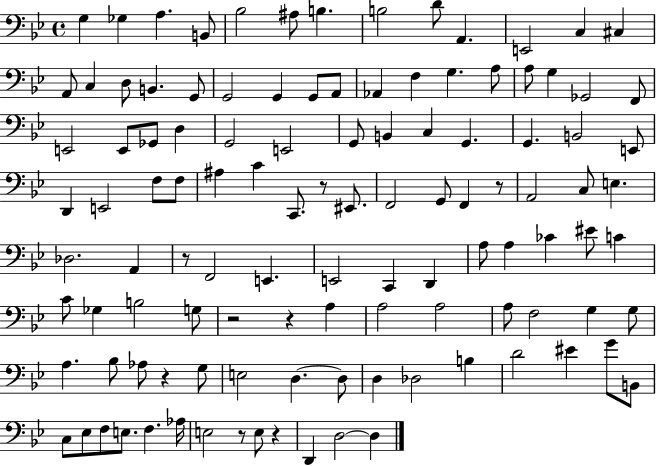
G3/q Gb3/q A3/q. B2/e Bb3/h A#3/e B3/q. B3/h D4/e A2/q. E2/h C3/q C#3/q A2/e C3/q D3/e B2/q. G2/e G2/h G2/q G2/e A2/e Ab2/q F3/q G3/q. A3/e A3/e G3/q Gb2/h F2/e E2/h E2/e Gb2/e D3/q G2/h E2/h G2/e B2/q C3/q G2/q. G2/q. B2/h E2/e D2/q E2/h F3/e F3/e A#3/q C4/q C2/e. R/e E#2/e. F2/h G2/e F2/q R/e A2/h C3/e E3/q. Db3/h. A2/q R/e F2/h E2/q. E2/h C2/q D2/q A3/e A3/q Cb4/q E#4/e C4/q C4/e Gb3/q B3/h G3/e R/h R/q A3/q A3/h A3/h A3/e F3/h G3/q G3/e A3/q. Bb3/e Ab3/e R/q G3/e E3/h D3/q. D3/e D3/q Db3/h B3/q D4/h E#4/q G4/e B2/e C3/e Eb3/e F3/e E3/e. F3/q. Ab3/s E3/h R/e E3/e R/q D2/q D3/h D3/q